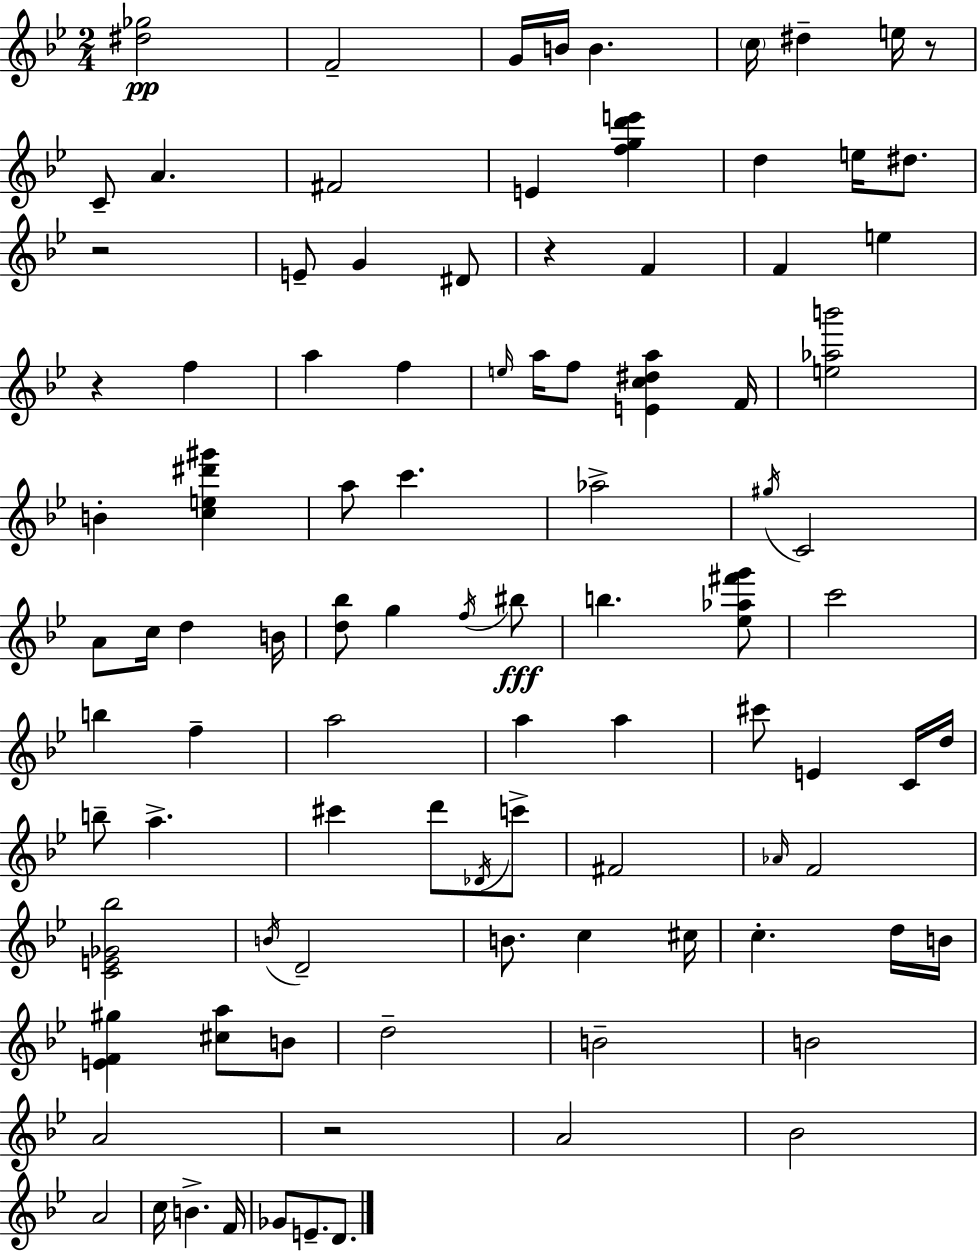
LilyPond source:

{
  \clef treble
  \numericTimeSignature
  \time 2/4
  \key g \minor
  <dis'' ges''>2\pp | f'2-- | g'16 b'16 b'4. | \parenthesize c''16 dis''4-- e''16 r8 | \break c'8-- a'4. | fis'2 | e'4 <f'' g'' d''' e'''>4 | d''4 e''16 dis''8. | \break r2 | e'8-- g'4 dis'8 | r4 f'4 | f'4 e''4 | \break r4 f''4 | a''4 f''4 | \grace { e''16 } a''16 f''8 <e' c'' dis'' a''>4 f'16 | <e'' aes'' b'''>2 | \break b'4-. <c'' e'' dis''' gis'''>4 | a''8 c'''4. | aes''2-> | \acciaccatura { gis''16 } c'2 | \break a'8 c''16 d''4 b'16 | <d'' bes''>8 g''4 \acciaccatura { f''16 }\fff bis''8 | b''4. <ees'' aes'' fis''' g'''>8 | c'''2 | \break b''4 f''4-- | a''2 | a''4 a''4 | cis'''8 e'4 c'16 d''16 | \break b''8-- a''4.-> | cis'''4 d'''8 \acciaccatura { des'16 } c'''8-> | fis'2 | \grace { aes'16 } f'2 | \break <c' e' ges' bes''>2 | \acciaccatura { b'16 } d'2-- | b'8. c''4 cis''16 | c''4.-. d''16 b'16 | \break <e' f' gis''>4 <cis'' a''>8 b'8 | d''2-- | b'2-- | b'2 | \break a'2 | r2 | a'2 | bes'2 | \break a'2 | c''16 b'4.-> f'16 | ges'8 e'8.-- d'8. | \bar "|."
}